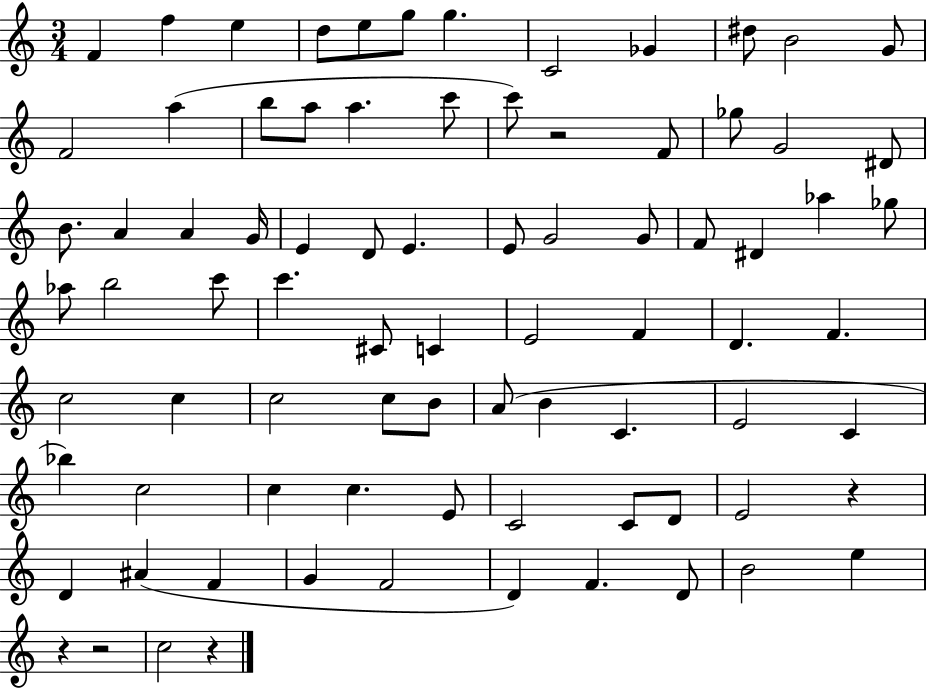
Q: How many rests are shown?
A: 5